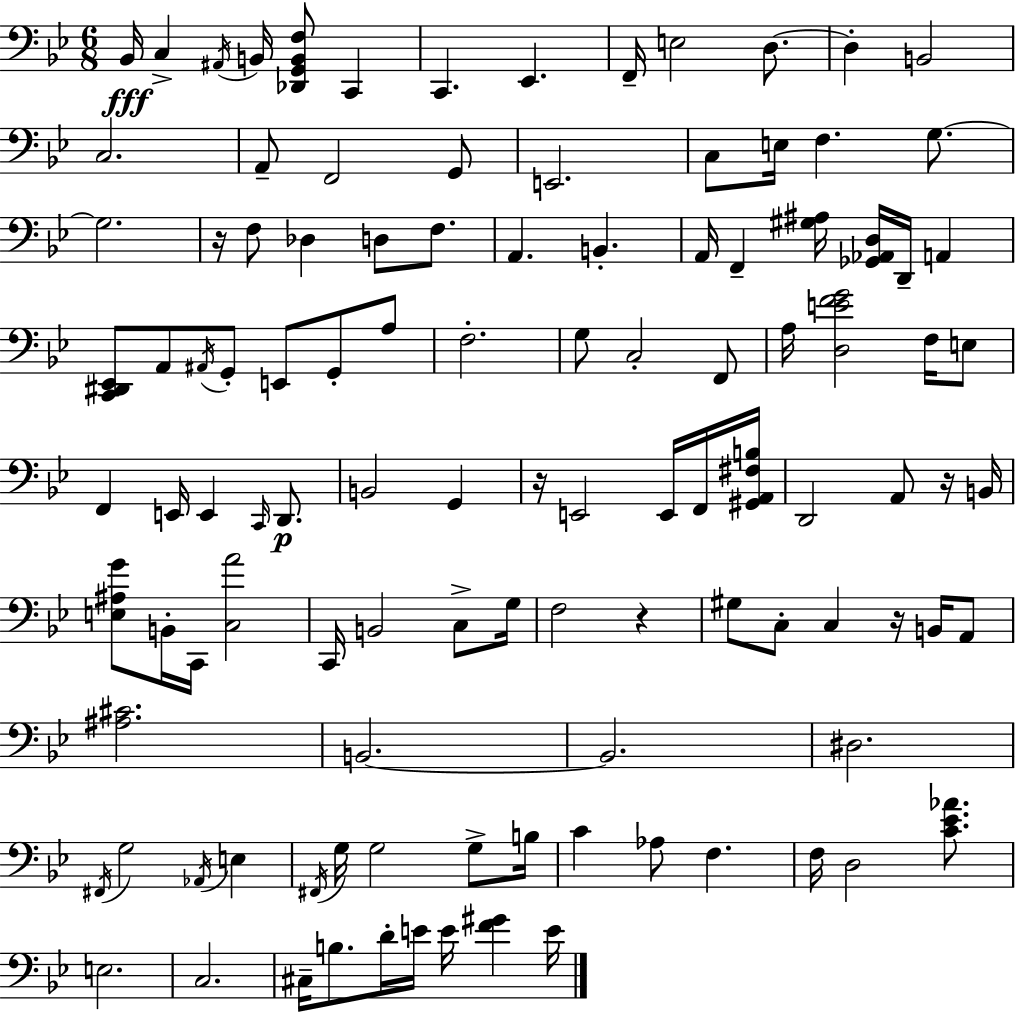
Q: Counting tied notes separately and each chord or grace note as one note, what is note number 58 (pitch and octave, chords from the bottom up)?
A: E2